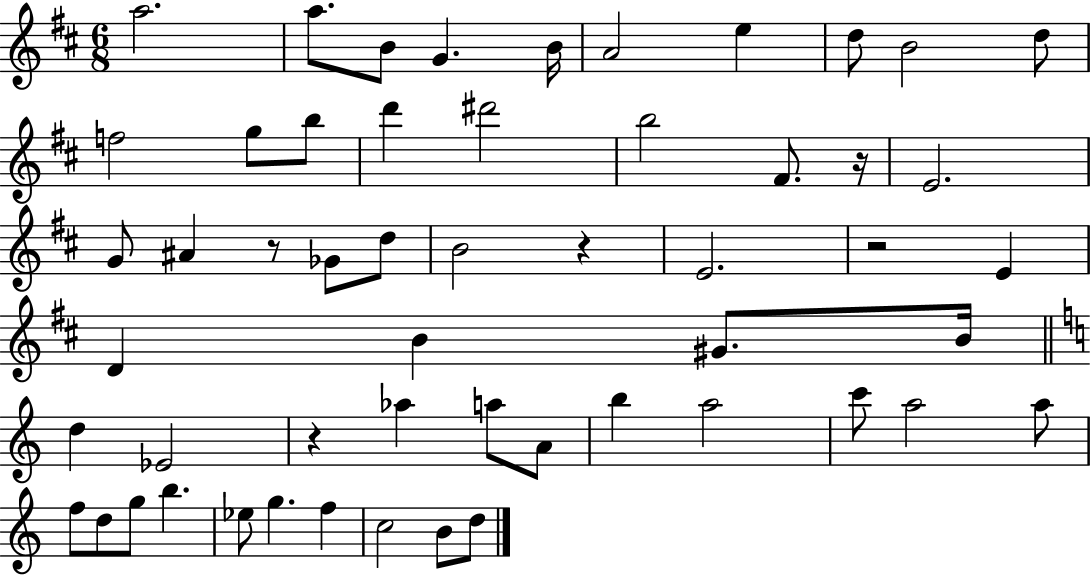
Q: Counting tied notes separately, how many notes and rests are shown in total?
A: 54